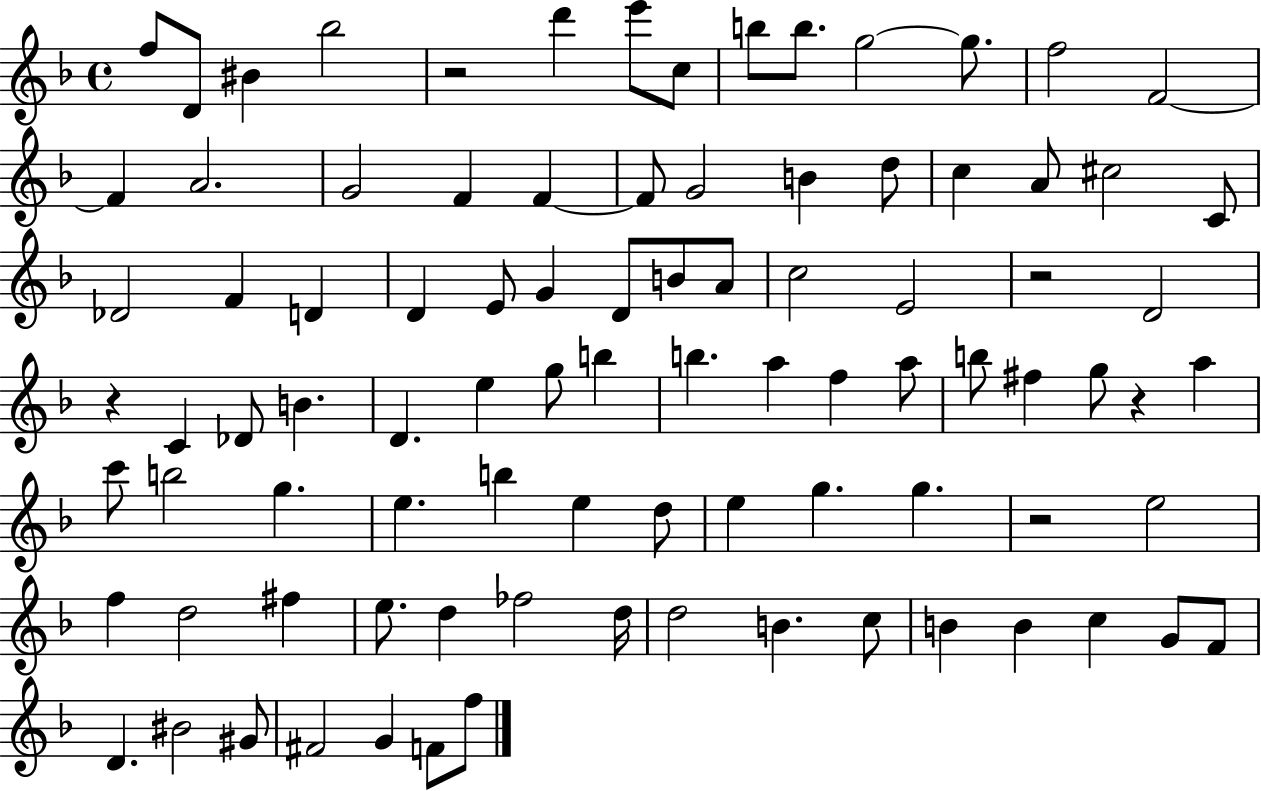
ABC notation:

X:1
T:
M:C
L:1/8
K:F
f D ^B2 _b4 | z4 d'2 e' c | =b =b3/2 g4- g3/2 | f4 F4- |
F2 A6 | G4 F2 F2- | F G4 =B2 d | c2 A ^c4 =C |
_D4 F2 =D2 | D2 E G2 D =B A | c4 E4 | z4 D4 |
z2 C2 _D =B3 | D3 e2 g =b2 | =b3 a2 f2 a | =b ^f2 g z2 a2 |
c' =b4 g3 | e3 =b2 e2 d | e2 g3 g3 | z4 e4 |
f2 d4 ^f2 | e3/2 d2 _f4 d/2 | d4 =B3 c | =B2 =B2 c2 G F |
D3 ^B4 ^G | ^F4 G2 =F =f |]